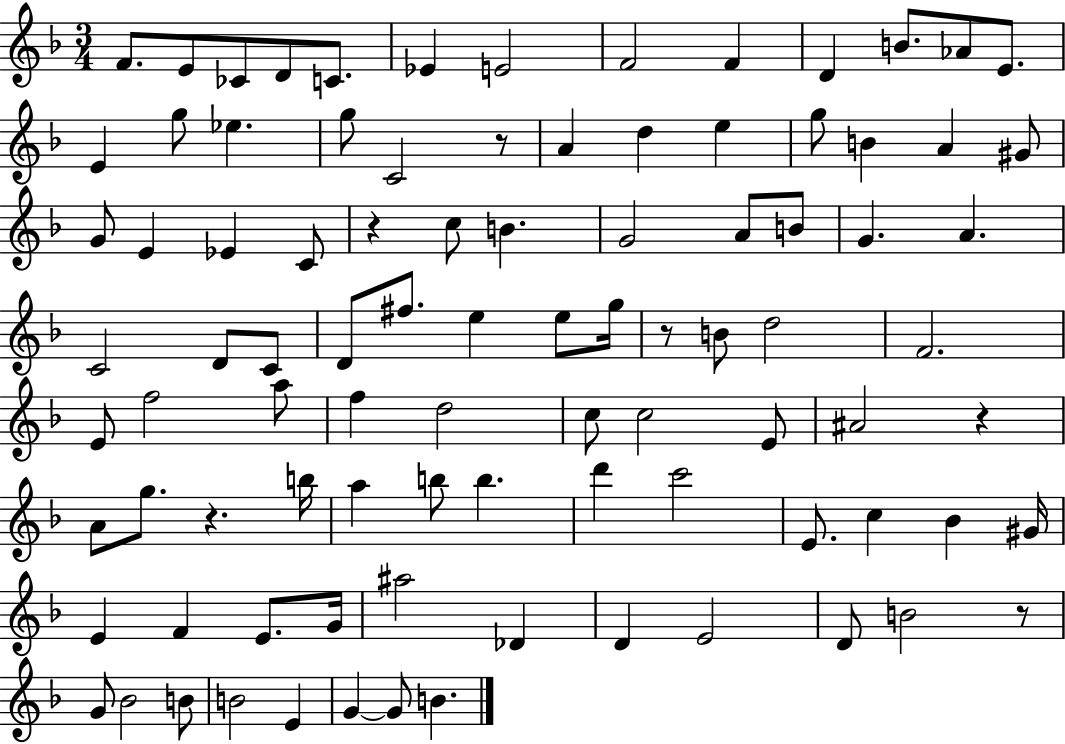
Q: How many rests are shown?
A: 6